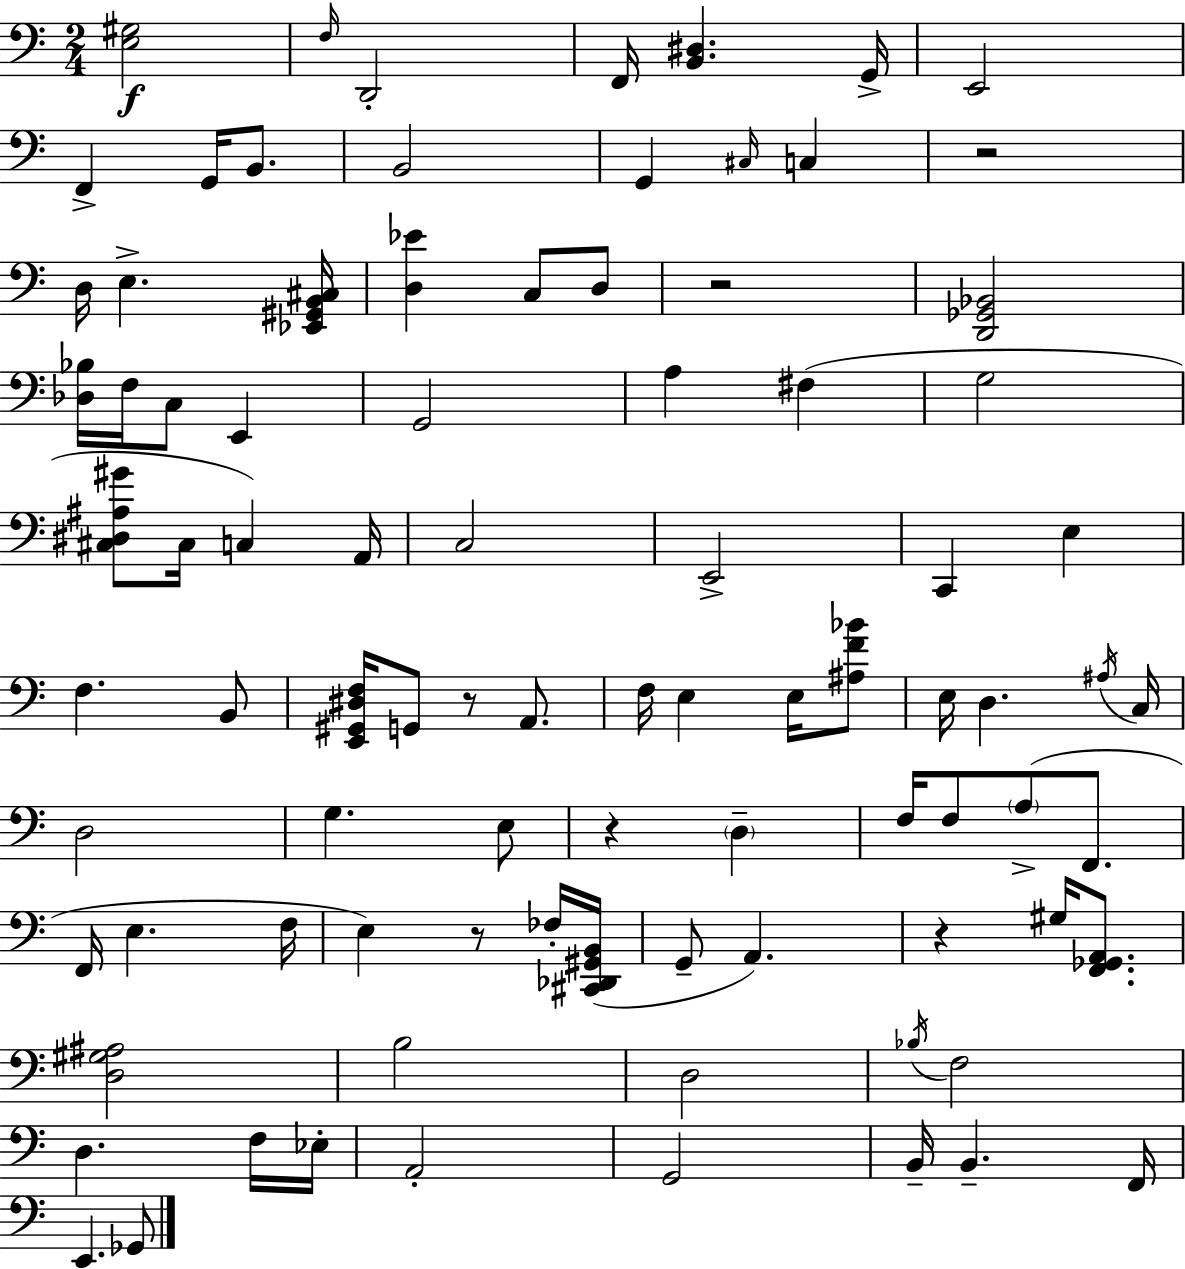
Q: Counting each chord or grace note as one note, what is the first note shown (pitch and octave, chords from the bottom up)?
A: [E3,G#3]